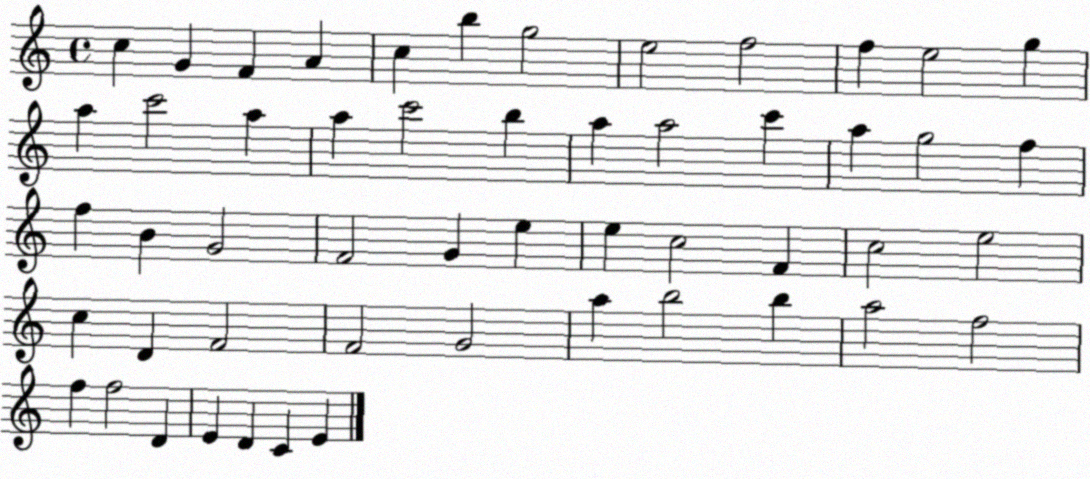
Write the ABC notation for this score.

X:1
T:
M:C
L:1/8
K:C
c2 G2 F2 A2 | c2 b2 g4 | e4 f4 | f2 e4 g2 |
a2 c'4 a2 | a2 c'4 b2 | a2 a4 c'2 | a2 g4 f2 |
f2 B2 G4 | F4 G2 e2 | e2 c4 F2 | c4 e4 |
c2 D2 F4 | F4 G4 | a2 b4 b2 | a4 f4 |
f2 f4 D2 | E2 D2 C2 E2 |]